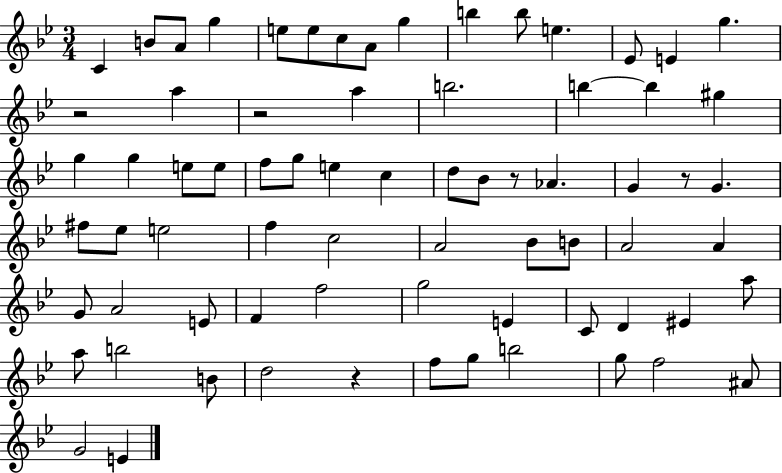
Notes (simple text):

C4/q B4/e A4/e G5/q E5/e E5/e C5/e A4/e G5/q B5/q B5/e E5/q. Eb4/e E4/q G5/q. R/h A5/q R/h A5/q B5/h. B5/q B5/q G#5/q G5/q G5/q E5/e E5/e F5/e G5/e E5/q C5/q D5/e Bb4/e R/e Ab4/q. G4/q R/e G4/q. F#5/e Eb5/e E5/h F5/q C5/h A4/h Bb4/e B4/e A4/h A4/q G4/e A4/h E4/e F4/q F5/h G5/h E4/q C4/e D4/q E#4/q A5/e A5/e B5/h B4/e D5/h R/q F5/e G5/e B5/h G5/e F5/h A#4/e G4/h E4/q